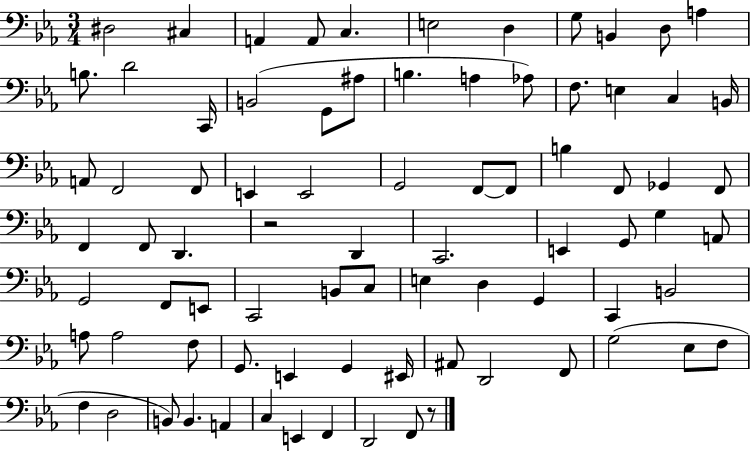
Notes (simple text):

D#3/h C#3/q A2/q A2/e C3/q. E3/h D3/q G3/e B2/q D3/e A3/q B3/e. D4/h C2/s B2/h G2/e A#3/e B3/q. A3/q Ab3/e F3/e. E3/q C3/q B2/s A2/e F2/h F2/e E2/q E2/h G2/h F2/e F2/e B3/q F2/e Gb2/q F2/e F2/q F2/e D2/q. R/h D2/q C2/h. E2/q G2/e G3/q A2/e G2/h F2/e E2/e C2/h B2/e C3/e E3/q D3/q G2/q C2/q B2/h A3/e A3/h F3/e G2/e. E2/q G2/q E#2/s A#2/e D2/h F2/e G3/h Eb3/e F3/e F3/q D3/h B2/e B2/q. A2/q C3/q E2/q F2/q D2/h F2/e R/e